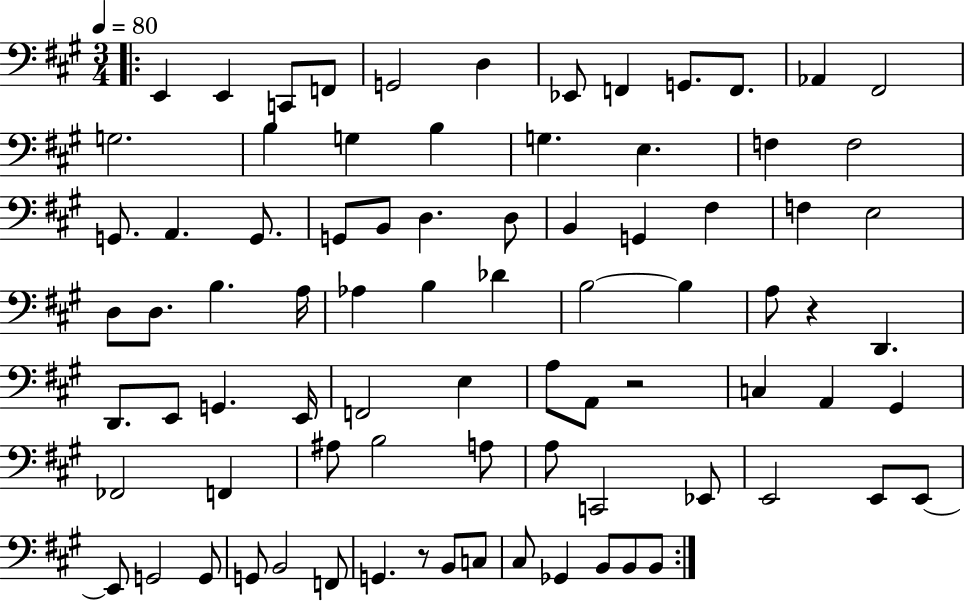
{
  \clef bass
  \numericTimeSignature
  \time 3/4
  \key a \major
  \tempo 4 = 80
  \repeat volta 2 { \bar ".|:" e,4 e,4 c,8 f,8 | g,2 d4 | ees,8 f,4 g,8. f,8. | aes,4 fis,2 | \break g2. | b4 g4 b4 | g4. e4. | f4 f2 | \break g,8. a,4. g,8. | g,8 b,8 d4. d8 | b,4 g,4 fis4 | f4 e2 | \break d8 d8. b4. a16 | aes4 b4 des'4 | b2~ b4 | a8 r4 d,4. | \break d,8. e,8 g,4. e,16 | f,2 e4 | a8 a,8 r2 | c4 a,4 gis,4 | \break fes,2 f,4 | ais8 b2 a8 | a8 c,2 ees,8 | e,2 e,8 e,8~ | \break e,8 g,2 g,8 | g,8 b,2 f,8 | g,4. r8 b,8 c8 | cis8 ges,4 b,8 b,8 b,8 | \break }
}